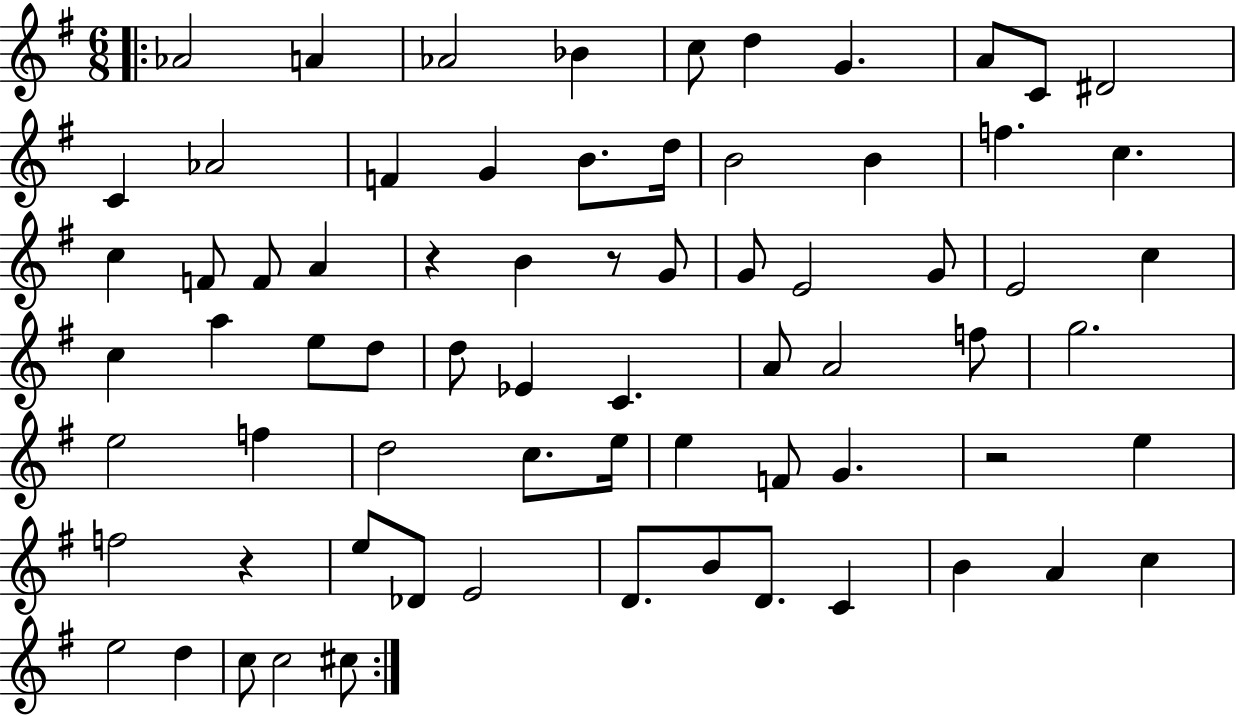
X:1
T:
M:6/8
L:1/8
K:G
|: _A4 =A2 | _A4 _B2 | c d2 G3 | A C ^D4 |
C2 _A4 | =F2 G2 B3/2 d/2 | B4 B2 | =f3 c3 |
c2 =F =F A2 | z2 B2 z G | G E4 G | E4 c2 |
c2 a2 e d | d _E2 C3 | A A4 =f | g6 |
e4 =f2 | d4 c3/2 e/2 | e2 =F G3 | z4 e2 |
=f4 z2 | e _D E4 | D3/2 B D3/2 C2 | B2 A2 c2 |
e4 d2 | c c4 ^c :|